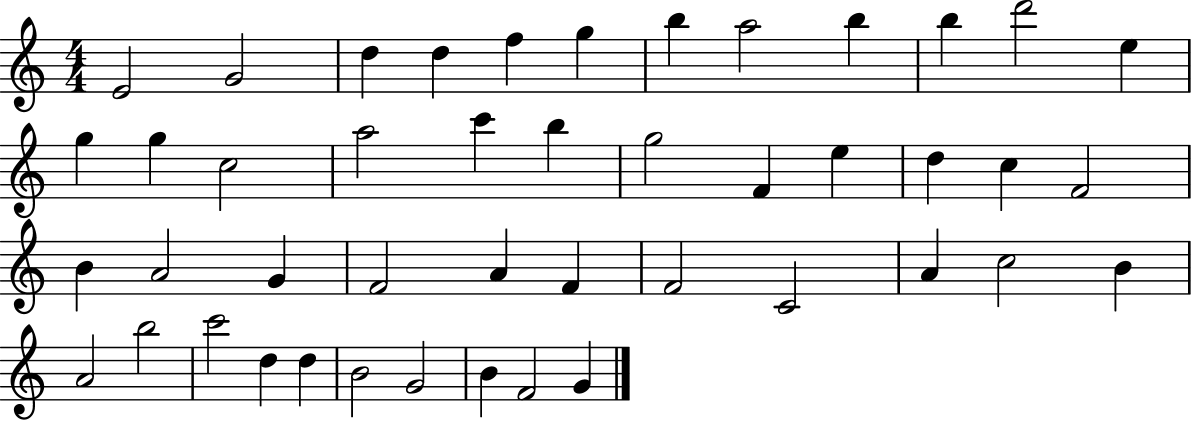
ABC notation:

X:1
T:
M:4/4
L:1/8
K:C
E4 G4 | d2 d2 f2 g2 | b2 a4 b2 | b2 d'4 e2 |
g2 g2 c4 | a4 c'2 b2 | g4 F2 e2 | d2 c2 F4 |
B2 A4 G2 | F4 A2 F2 | F4 C4 | A2 c4 B2 |
A4 b4 | c'4 d2 d2 | B4 G4 | B2 F4 G2 |]